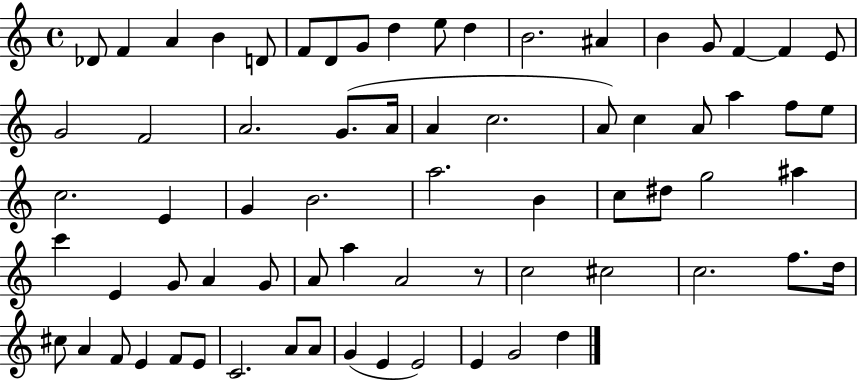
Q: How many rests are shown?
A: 1